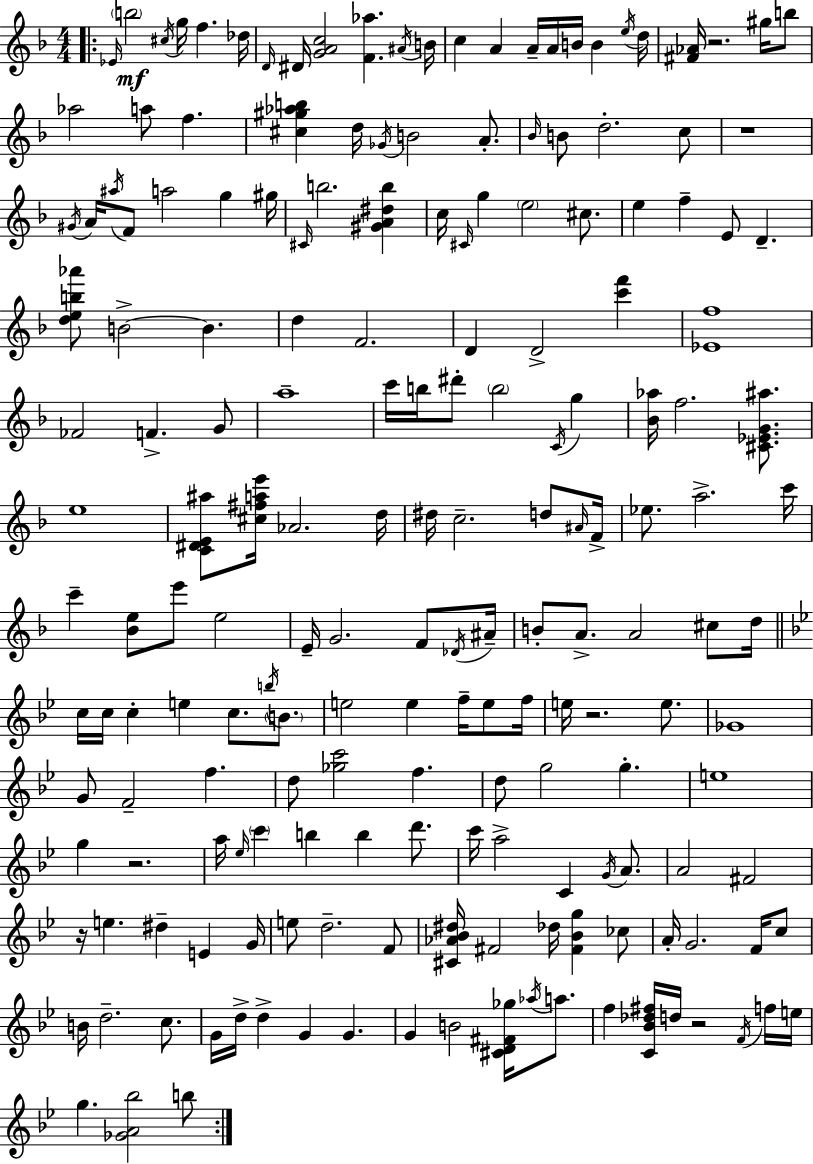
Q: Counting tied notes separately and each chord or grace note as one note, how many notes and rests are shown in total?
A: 186